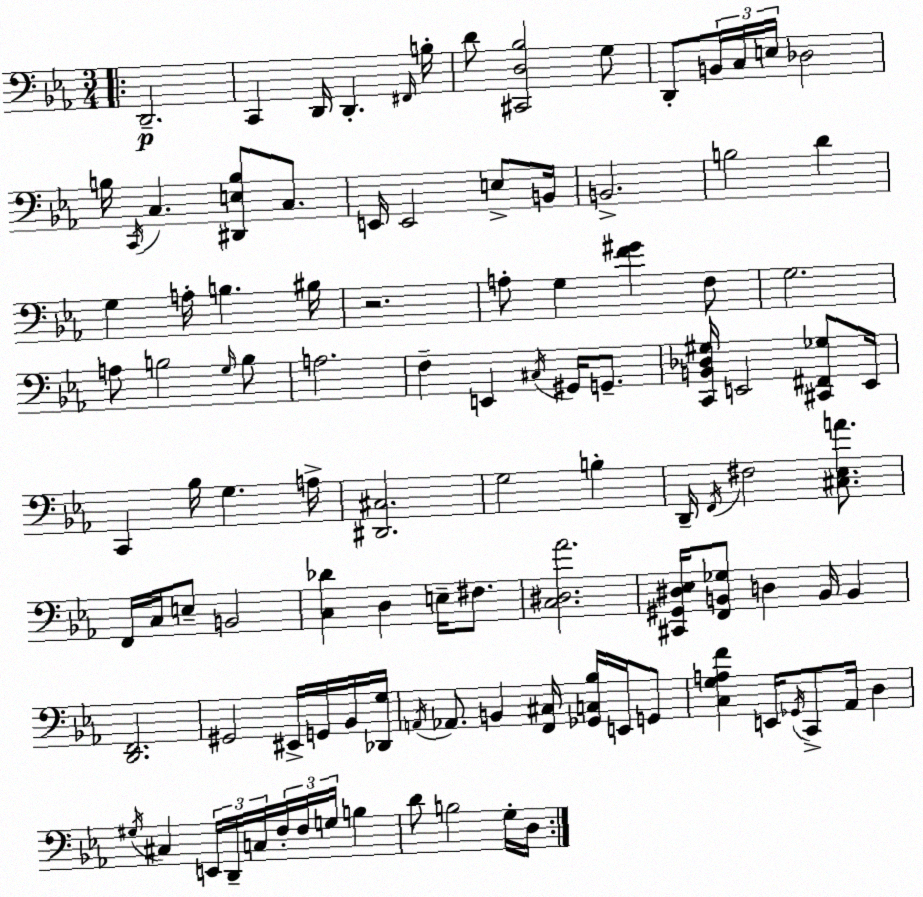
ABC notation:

X:1
T:
M:3/4
L:1/8
K:Eb clef=bass
|: !p!!tenuto!D,,6 | C,,2 D,,/2 .D,,3 {^F,,/2} .=B,/2 | D [^C,,D,B,]4 G, | .D,, (3=B,,/2 C,/2 =E,/2 _D,4 |
=B,/2 {/C,,/2} C,3 [^D,,=E,=B,] C,3/2 | =E,,/2 =E,,4 !accent!=E, =B,,/2 | !accent!=B,,6 | =B,4 D2 |
G,2 .=A,/2 =B,3 ^B,/2 | z6 | .=A, G,2 [F^G]2 F, | G,6 |
=A, =B,4 {G,/2} =B, | =A,6 | !tenuto!F,2 =E,,2 {/^C,/2} ^G,,/2 !tenuto!=G,,3/2 | [C,,=B,,_D,^G,]/2 =E,,4 [^C,,^F,,_G,] =E,,/2 |
C,,2 B,/2 G,3 !accent!=A,/2 | [^D,,^C,]6 | G,4 .=B,2 | !tenuto!D,,/2 {/F,,/2} ^F,4 [^C,E,=A]3/2 |
F,,/2 C,/2 !tenuto!=E, =B,,4 | [C,_D]2 =D,2 !tenuto!=E,/2 ^F,3/2 | [C,^D,A]6 | [^C,,^G,,^D,E,]/2 [F,,=B,,_G,] =D,2 =B,,/2 =B,,2 |
[D,,F,,]6 | ^G,,4 !accent!^E,,/2 =G,,/2 B,,/2 [_D,,=G,]/2 | {/=A,,/2} _A,,3/2 =B,,2 [F,,^C,]/2 [_G,,=C,_B,]/2 =E,,/2 =G,, | [C,G,=A,F]2 =E,,/2 {/_G,,/2} !accent!C,, _A,,/2 D,2 |
{/^G,/2} ^C,2 (3=E,,/2 !tenuto!D,,/2 =C,/2 (3.F,/2 F,/2 =G,/2 =B,2 | D =B,4 .G,/2 D,/2 :|